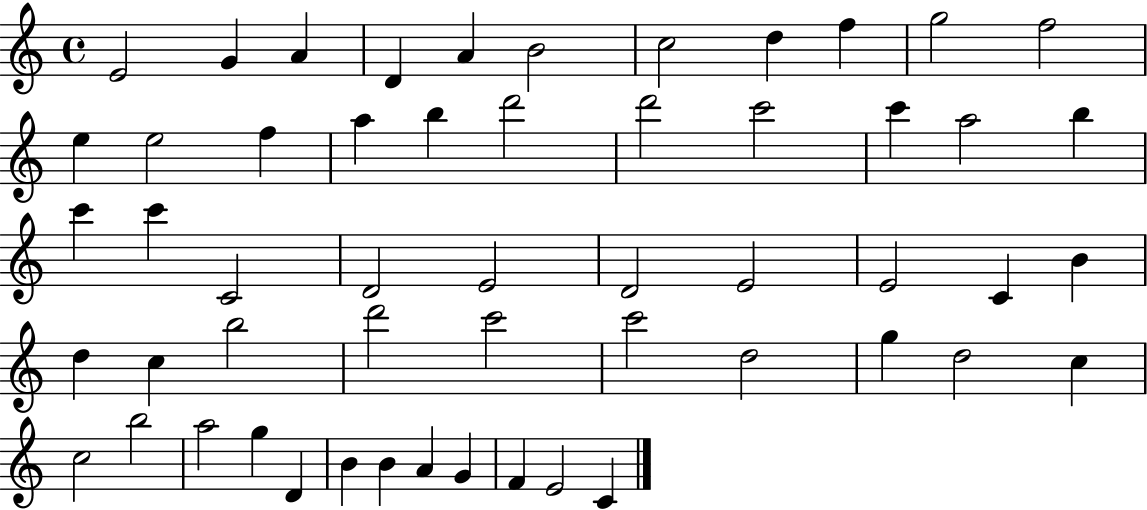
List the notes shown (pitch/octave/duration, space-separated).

E4/h G4/q A4/q D4/q A4/q B4/h C5/h D5/q F5/q G5/h F5/h E5/q E5/h F5/q A5/q B5/q D6/h D6/h C6/h C6/q A5/h B5/q C6/q C6/q C4/h D4/h E4/h D4/h E4/h E4/h C4/q B4/q D5/q C5/q B5/h D6/h C6/h C6/h D5/h G5/q D5/h C5/q C5/h B5/h A5/h G5/q D4/q B4/q B4/q A4/q G4/q F4/q E4/h C4/q